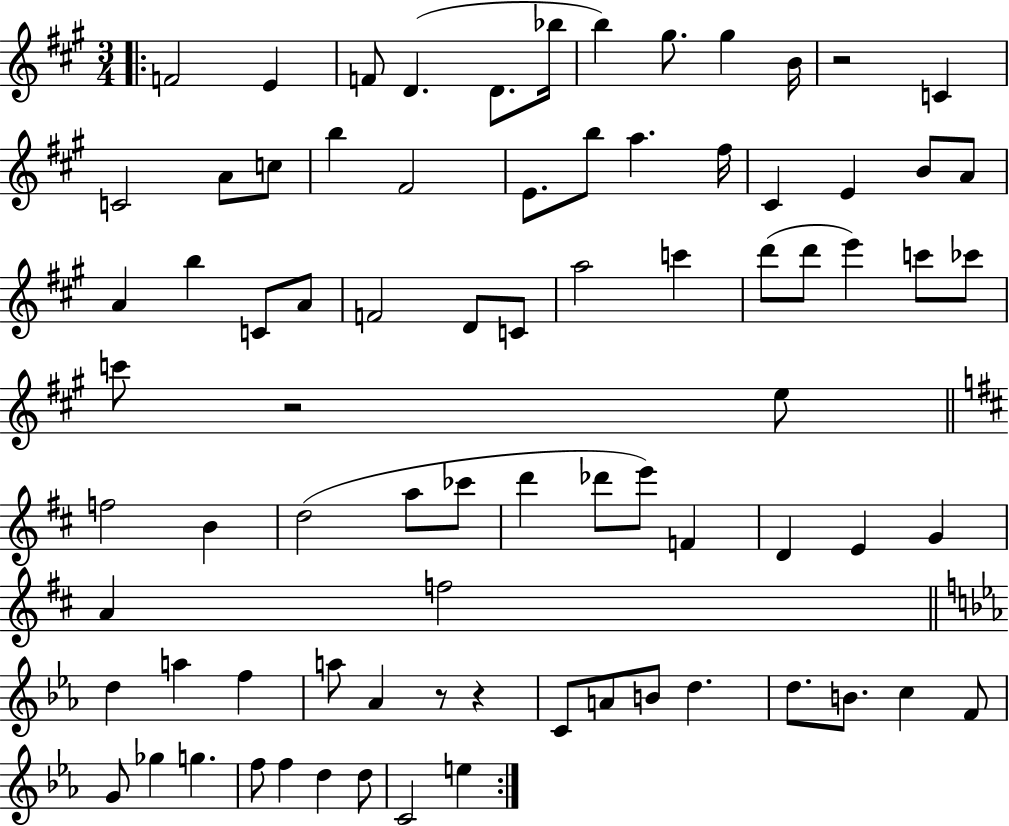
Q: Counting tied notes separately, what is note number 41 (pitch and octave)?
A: F5